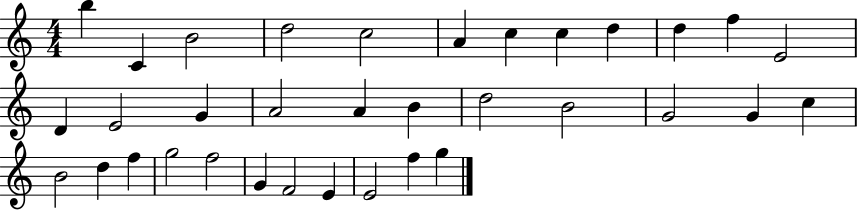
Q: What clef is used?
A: treble